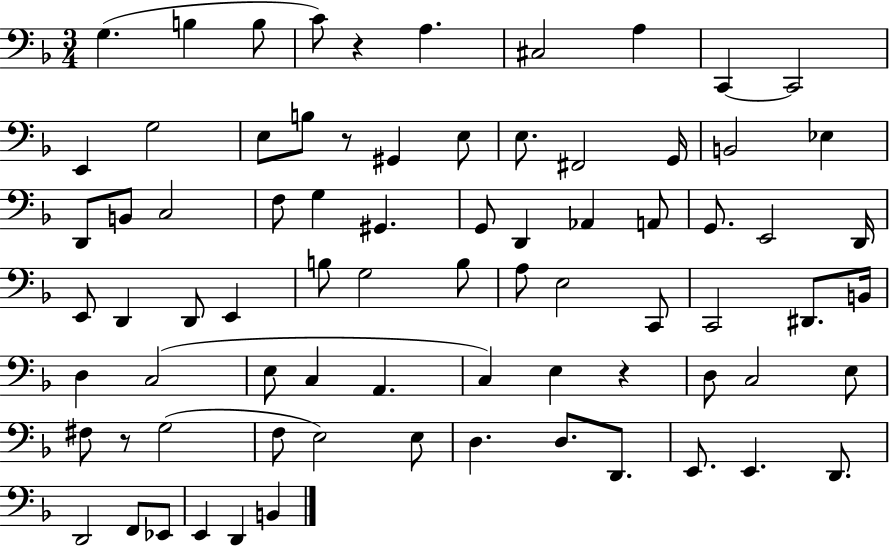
G3/q. B3/q B3/e C4/e R/q A3/q. C#3/h A3/q C2/q C2/h E2/q G3/h E3/e B3/e R/e G#2/q E3/e E3/e. F#2/h G2/s B2/h Eb3/q D2/e B2/e C3/h F3/e G3/q G#2/q. G2/e D2/q Ab2/q A2/e G2/e. E2/h D2/s E2/e D2/q D2/e E2/q B3/e G3/h B3/e A3/e E3/h C2/e C2/h D#2/e. B2/s D3/q C3/h E3/e C3/q A2/q. C3/q E3/q R/q D3/e C3/h E3/e F#3/e R/e G3/h F3/e E3/h E3/e D3/q. D3/e. D2/e. E2/e. E2/q. D2/e. D2/h F2/e Eb2/e E2/q D2/q B2/q